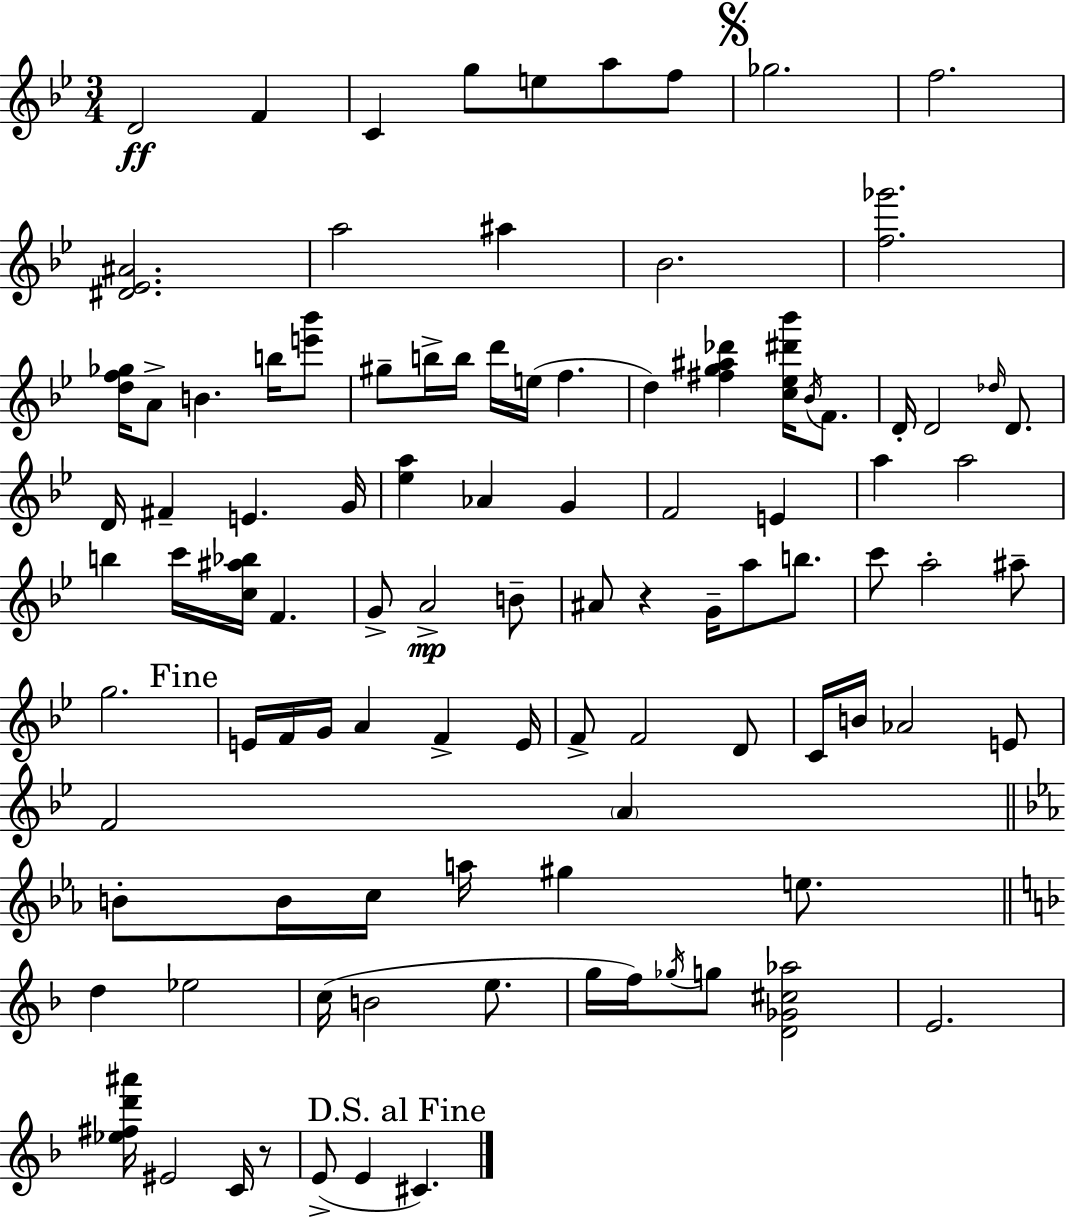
D4/h F4/q C4/q G5/e E5/e A5/e F5/e Gb5/h. F5/h. [D#4,Eb4,A#4]/h. A5/h A#5/q Bb4/h. [F5,Gb6]/h. [D5,F5,Gb5]/s A4/e B4/q. B5/s [E6,Bb6]/e G#5/e B5/s B5/s D6/s E5/s F5/q. D5/q [F#5,G5,A#5,Db6]/q [C5,Eb5,D#6,Bb6]/s {Bb4/s} F4/e. D4/s D4/h {Db5/s} D4/e. D4/s F#4/q E4/q. G4/s [Eb5,A5]/q Ab4/q G4/q F4/h E4/q A5/q A5/h B5/q C6/s [C5,A#5,Bb5]/s F4/q. G4/e A4/h B4/e A#4/e R/q G4/s A5/e B5/e. C6/e A5/h A#5/e G5/h. E4/s F4/s G4/s A4/q F4/q E4/s F4/e F4/h D4/e C4/s B4/s Ab4/h E4/e F4/h A4/q B4/e B4/s C5/s A5/s G#5/q E5/e. D5/q Eb5/h C5/s B4/h E5/e. G5/s F5/s {Gb5/s} G5/e [D4,Gb4,C#5,Ab5]/h E4/h. [Eb5,F#5,D6,A#6]/s E#4/h C4/s R/e E4/e E4/q C#4/q.